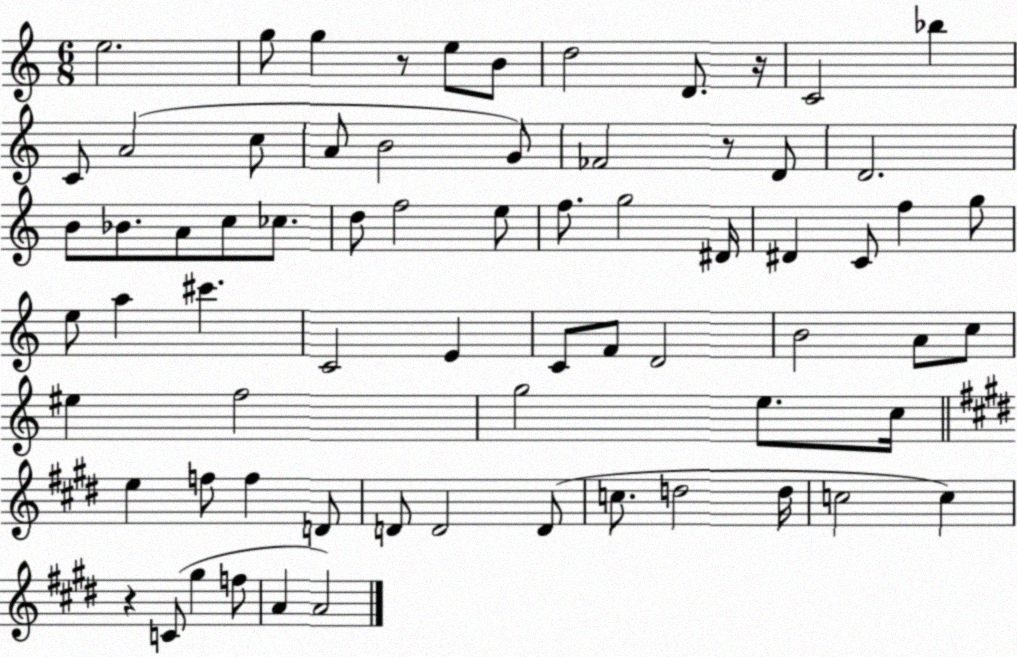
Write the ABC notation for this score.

X:1
T:
M:6/8
L:1/8
K:C
e6 | g g2 z e B | d4 D3/2 z/2 | C4 _b2 |
C (A4 c | A B4 G) | _F4 z D | D6 |
B _B3/2 A c _c3/2 | d f4 e | f3/2 g4 ^D/2 | ^D2 C f2 g |
e a2 ^c'3 | C4 E2 | C F D4 | B4 A c |
^e2 f4 | g4 e3/2 c/2 ||
K:E
e2 =f =f2 =D | =D =D4 (=D | =c3/2 =d4 =d/2 | =c4 =c2) |
z2 (=C g2 =f | A2 A4) |]